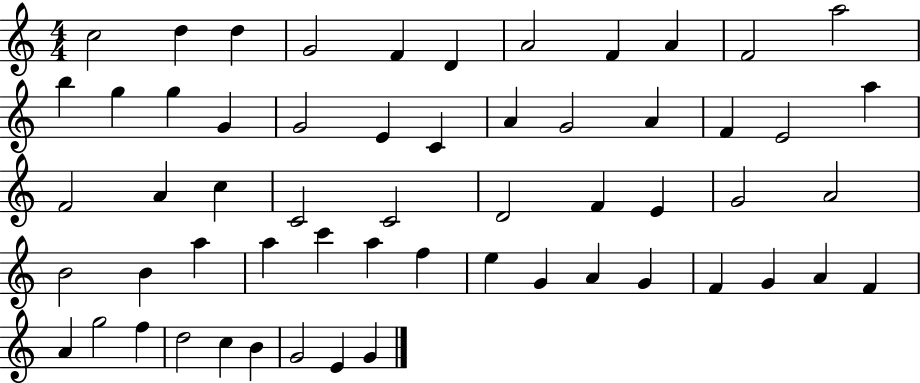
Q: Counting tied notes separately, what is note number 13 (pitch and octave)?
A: G5